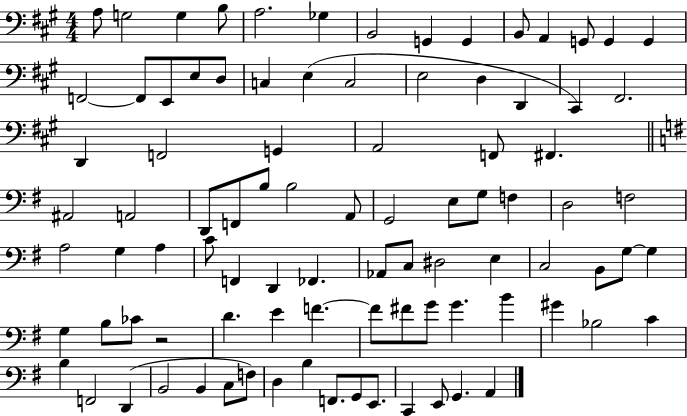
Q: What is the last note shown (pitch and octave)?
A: A2